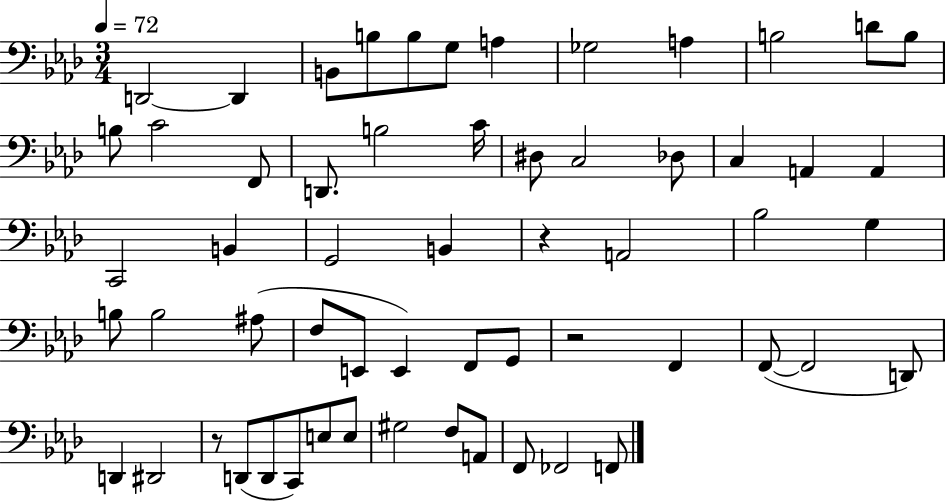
{
  \clef bass
  \numericTimeSignature
  \time 3/4
  \key aes \major
  \tempo 4 = 72
  d,2~ d,4 | b,8 b8 b8 g8 a4 | ges2 a4 | b2 d'8 b8 | \break b8 c'2 f,8 | d,8. b2 c'16 | dis8 c2 des8 | c4 a,4 a,4 | \break c,2 b,4 | g,2 b,4 | r4 a,2 | bes2 g4 | \break b8 b2 ais8( | f8 e,8 e,4) f,8 g,8 | r2 f,4 | f,8~( f,2 d,8) | \break d,4 dis,2 | r8 d,8( d,8 c,8) e8 e8 | gis2 f8 a,8 | f,8 fes,2 f,8 | \break \bar "|."
}